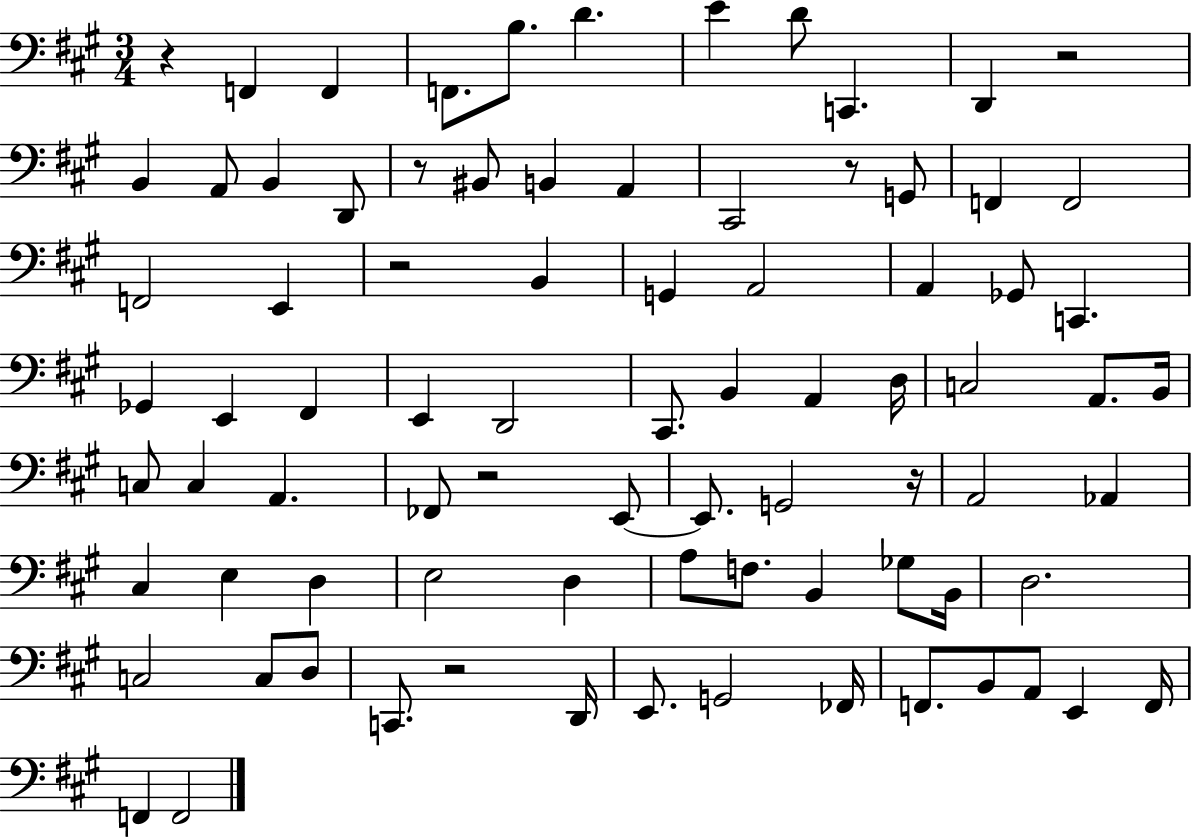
{
  \clef bass
  \numericTimeSignature
  \time 3/4
  \key a \major
  r4 f,4 f,4 | f,8. b8. d'4. | e'4 d'8 c,4. | d,4 r2 | \break b,4 a,8 b,4 d,8 | r8 bis,8 b,4 a,4 | cis,2 r8 g,8 | f,4 f,2 | \break f,2 e,4 | r2 b,4 | g,4 a,2 | a,4 ges,8 c,4. | \break ges,4 e,4 fis,4 | e,4 d,2 | cis,8. b,4 a,4 d16 | c2 a,8. b,16 | \break c8 c4 a,4. | fes,8 r2 e,8~ | e,8. g,2 r16 | a,2 aes,4 | \break cis4 e4 d4 | e2 d4 | a8 f8. b,4 ges8 b,16 | d2. | \break c2 c8 d8 | c,8. r2 d,16 | e,8. g,2 fes,16 | f,8. b,8 a,8 e,4 f,16 | \break f,4 f,2 | \bar "|."
}